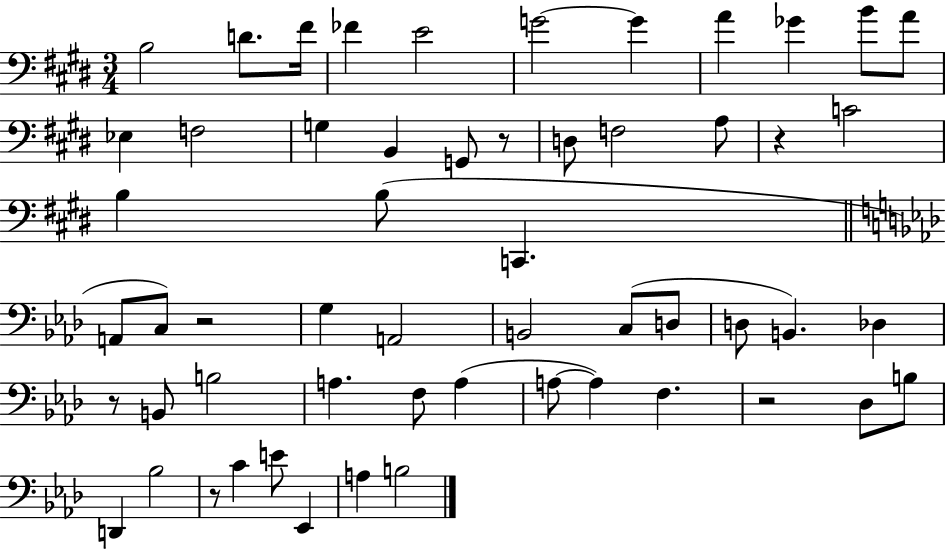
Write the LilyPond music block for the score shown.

{
  \clef bass
  \numericTimeSignature
  \time 3/4
  \key e \major
  b2 d'8. fis'16 | fes'4 e'2 | g'2~ g'4 | a'4 ges'4 b'8 a'8 | \break ees4 f2 | g4 b,4 g,8 r8 | d8 f2 a8 | r4 c'2 | \break b4 b8( c,4. | \bar "||" \break \key aes \major a,8 c8) r2 | g4 a,2 | b,2 c8( d8 | d8 b,4.) des4 | \break r8 b,8 b2 | a4. f8 a4( | a8~ a4) f4. | r2 des8 b8 | \break d,4 bes2 | r8 c'4 e'8 ees,4 | a4 b2 | \bar "|."
}